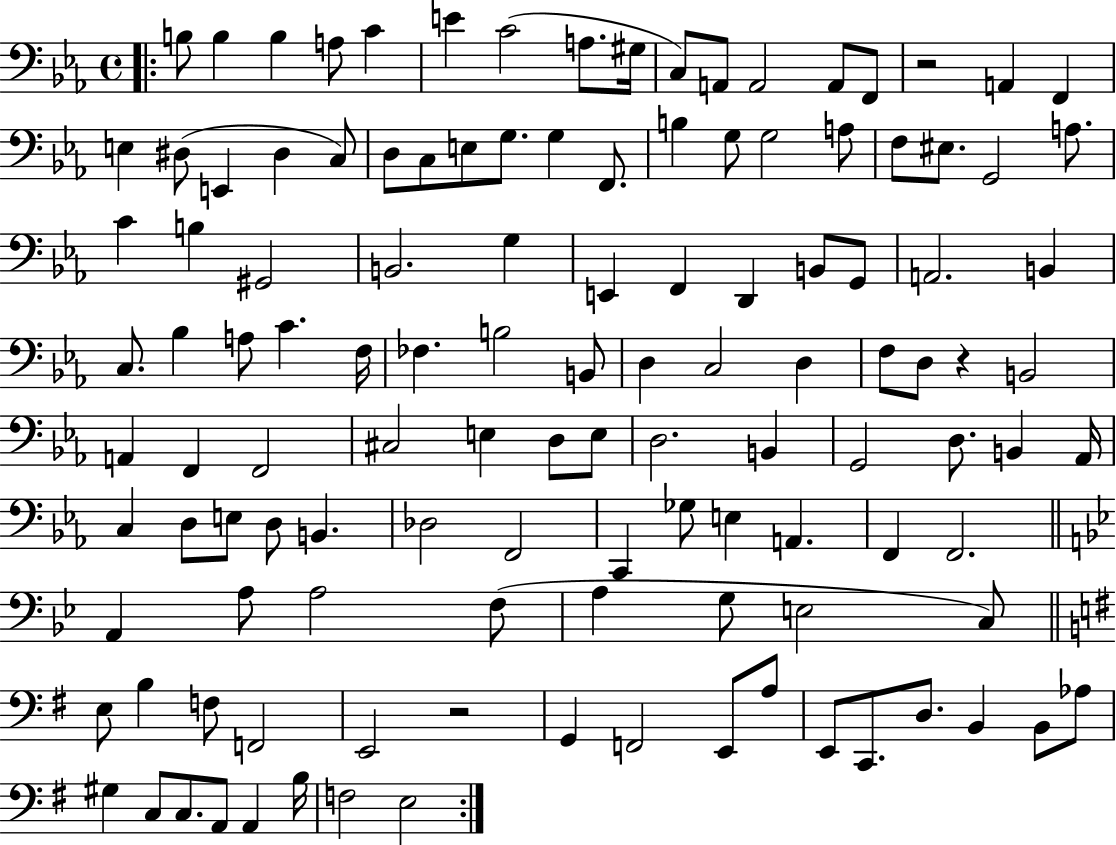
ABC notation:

X:1
T:
M:C
L:1/8
K:Eb clef=bass
|: =B, =B,2 =B,2 =A, C2 | =E2 (C4 =A,3/2 ^G,/2 | C,) =A,, =A,,4 =A,, F,, | z4 =A,,2 F,,2 |
=E,2 (^D, =E,,2 ^D,2 C,) | D, C, =E, G,3/2 G,2 F,,3/2 | =B,2 G, G,4 =A, | F, ^E,3/2 G,,4 =A,3/2 |
C2 =B,2 ^G,,4 | =B,,6 G,2 | =E,,2 F,,2 D,,2 =B,, G,, | =A,,6 =B,,2 |
C,3/2 B,2 =A, C3 F,/2 | _F,3 =B,4 =B,, | D,2 C,4 D,2 | F, D, z2 =B,,4 |
=A,,2 F,,2 F,,4 | ^C,4 =E,2 D, =E, | D,6 =B,,2 | G,,4 D,3/2 =B,,2 A,,/2 |
C,2 D, =E, D, =B,,3 | _D,4 F,,4 | C,,2 _G, =E,2 =A,,3 | F,,2 F,,6 ||
K:Bb clef=bass
A,,2 A, A,4 (F, | A,2 G, =E,4 C,) ||
K:G clef=bass
E, B,2 =F, =F,,4 | E,,4 z4 | G,,2 =F,,4 E,, A, | E,, C,,3/2 D,3/2 B,,2 B,, _A, |
^G,2 C, C,3/2 A,, A,,2 B,/2 | =F,4 E,4 :|